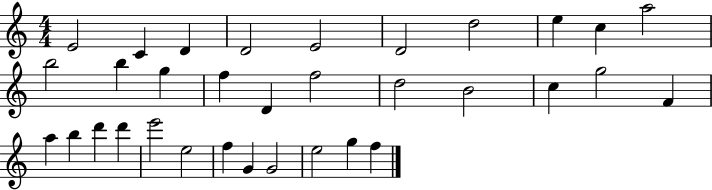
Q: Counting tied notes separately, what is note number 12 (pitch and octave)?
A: B5